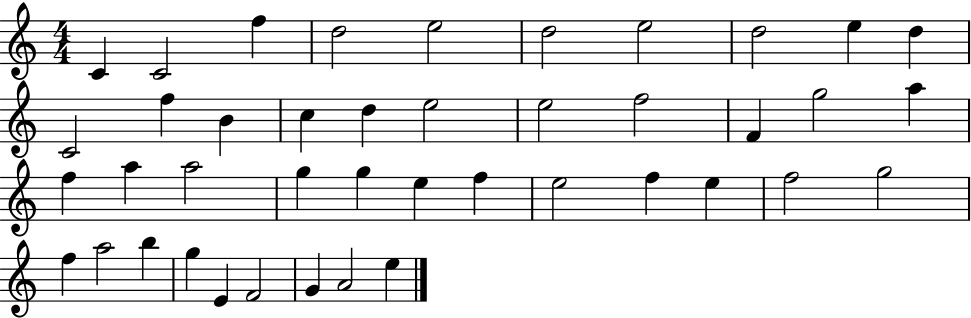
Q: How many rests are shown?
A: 0